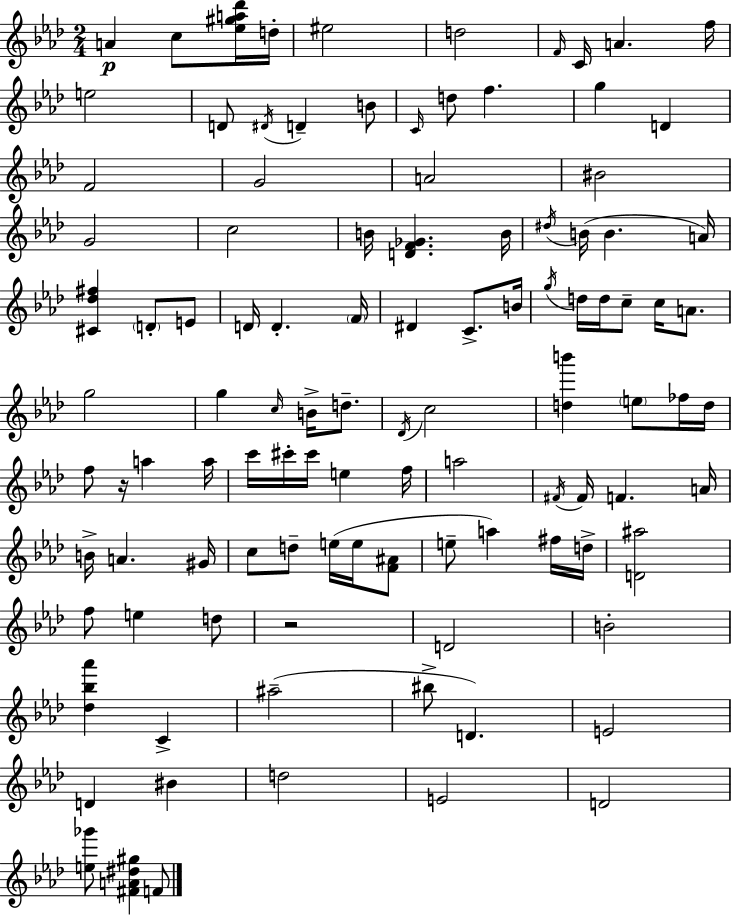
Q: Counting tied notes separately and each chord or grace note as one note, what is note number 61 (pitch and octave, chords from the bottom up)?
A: A5